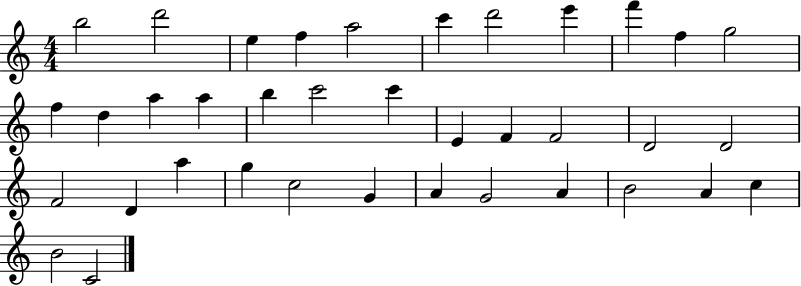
{
  \clef treble
  \numericTimeSignature
  \time 4/4
  \key c \major
  b''2 d'''2 | e''4 f''4 a''2 | c'''4 d'''2 e'''4 | f'''4 f''4 g''2 | \break f''4 d''4 a''4 a''4 | b''4 c'''2 c'''4 | e'4 f'4 f'2 | d'2 d'2 | \break f'2 d'4 a''4 | g''4 c''2 g'4 | a'4 g'2 a'4 | b'2 a'4 c''4 | \break b'2 c'2 | \bar "|."
}